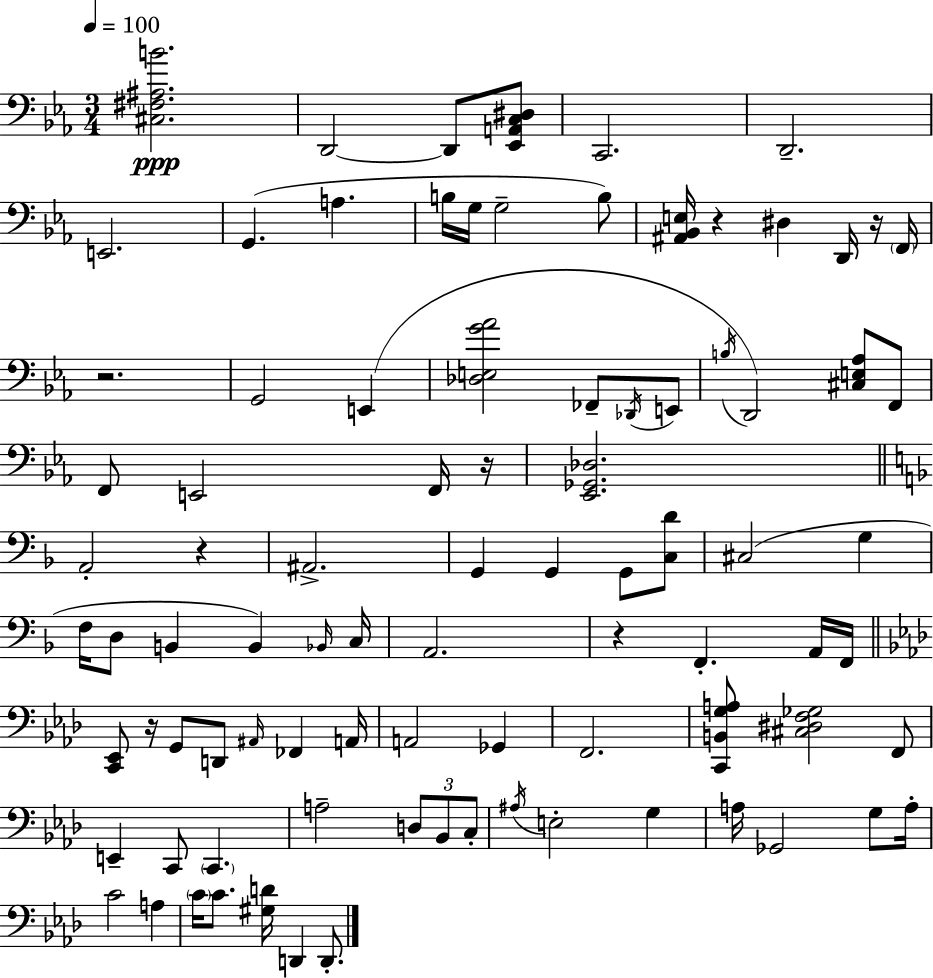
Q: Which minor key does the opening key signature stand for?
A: C minor